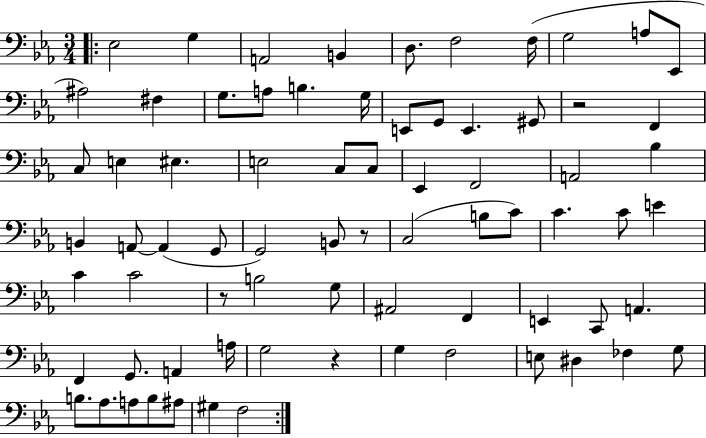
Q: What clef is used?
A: bass